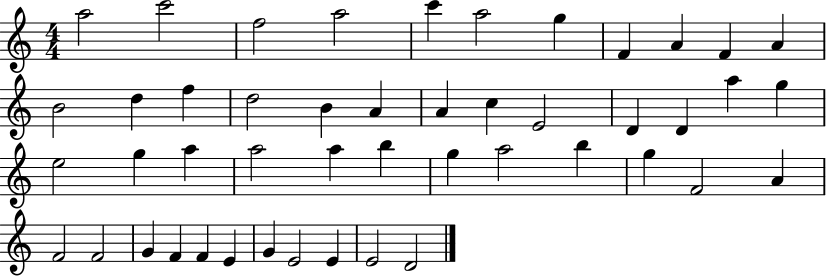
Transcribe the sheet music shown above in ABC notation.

X:1
T:
M:4/4
L:1/8
K:C
a4 c'4 | f4 a4 | c'2 a4 g2 | F2 A2 F2 A2 |
B4 d2 f2 | d4 B2 A2 | A2 c2 E4 | D2 D2 a2 g2 |
e4 g2 a2 | a4 a2 b2 | g2 a4 b2 | g2 F4 A2 |
F4 F4 | G2 F2 F2 E2 | G2 E4 E2 | E4 D4 |]